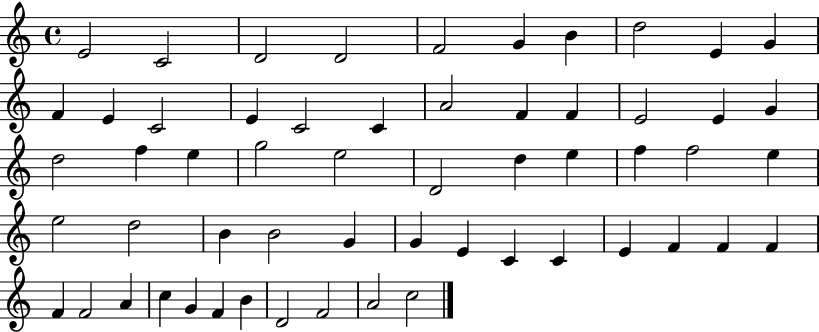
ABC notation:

X:1
T:
M:C
L:1/8
K:C
E4 C4 | D4 D4 | F4 G2 B2 | d4 E2 G2 |
F2 E2 C4 | E2 C4 C2 | A4 F2 F2 | E4 E2 G2 |
d4 f2 e2 | g4 e4 | D4 d2 e2 | f2 f4 e2 |
e4 d4 | B2 B4 G2 | G2 E2 C2 C2 | E2 F2 F2 F2 |
F2 F4 A2 | c2 G2 F2 B2 | D4 F4 | A4 c4 |]